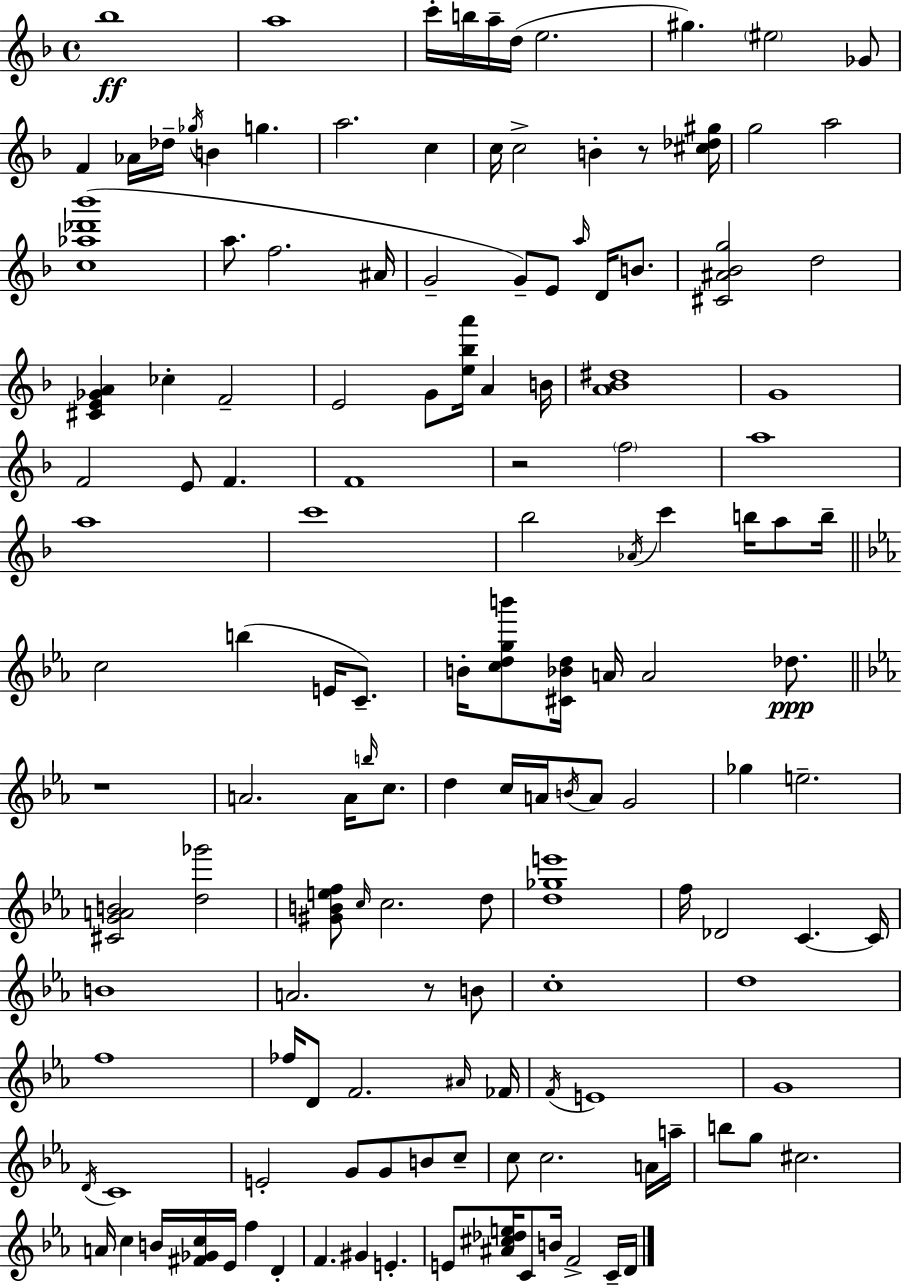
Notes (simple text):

Bb5/w A5/w C6/s B5/s A5/s D5/s E5/h. G#5/q. E#5/h Gb4/e F4/q Ab4/s Db5/s {Gb5/s} B4/q G5/q. A5/h. C5/q C5/s C5/h B4/q R/e [C#5,Db5,G#5]/s G5/h A5/h [C5,Ab5,Db6,Bb6]/w A5/e. F5/h. A#4/s G4/h G4/e E4/e {A5/s} D4/s B4/e. [C#4,A#4,Bb4,G5]/h D5/h [C#4,E4,Gb4,A4]/q Cb5/q F4/h E4/h G4/e [E5,Bb5,A6]/s A4/q B4/s [A4,Bb4,D#5]/w G4/w F4/h E4/e F4/q. F4/w R/h F5/h A5/w A5/w C6/w Bb5/h {Ab4/s} C6/q B5/s A5/e B5/s C5/h B5/q E4/s C4/e. B4/s [C5,D5,G5,B6]/e [C#4,Bb4,D5]/s A4/s A4/h Db5/e. R/w A4/h. A4/s {B5/s} C5/e. D5/q C5/s A4/s {B4/s} A4/e G4/h Gb5/q E5/h. [C#4,G4,A4,B4]/h [D5,Gb6]/h [G#4,B4,E5,F5]/e {C5/s} C5/h. D5/e [D5,Gb5,E6]/w F5/s Db4/h C4/q. C4/s B4/w A4/h. R/e B4/e C5/w D5/w F5/w Fb5/s D4/e F4/h. {A#4/s} Fb4/s {F4/s} E4/w G4/w {D4/s} C4/w E4/h G4/e G4/e B4/e C5/e C5/e C5/h. A4/s A5/s B5/e G5/e C#5/h. A4/s C5/q B4/s [F#4,Gb4,C5]/s Eb4/s F5/q D4/q F4/q. G#4/q E4/q. E4/e [A#4,C#5,Db5,E5]/s C4/e B4/s F4/h C4/s D4/s